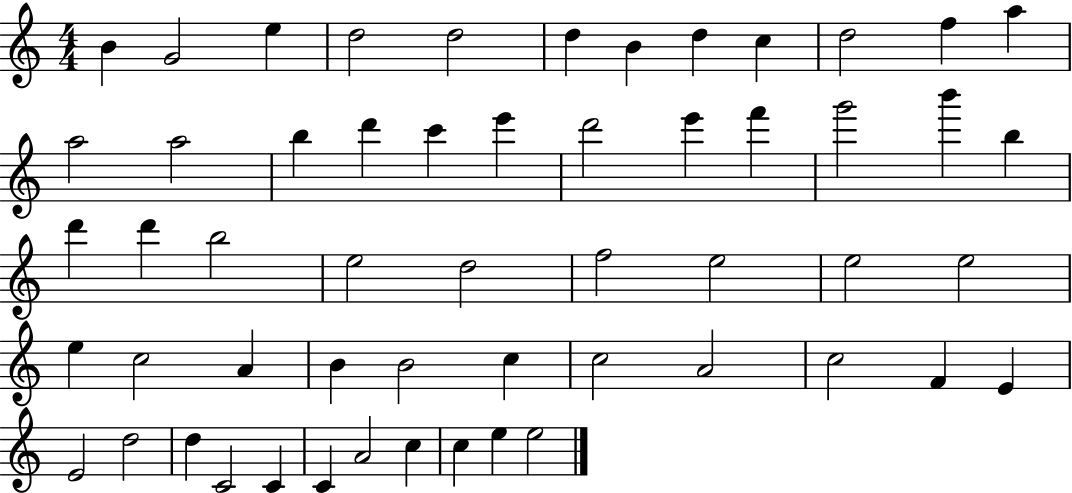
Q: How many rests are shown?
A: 0